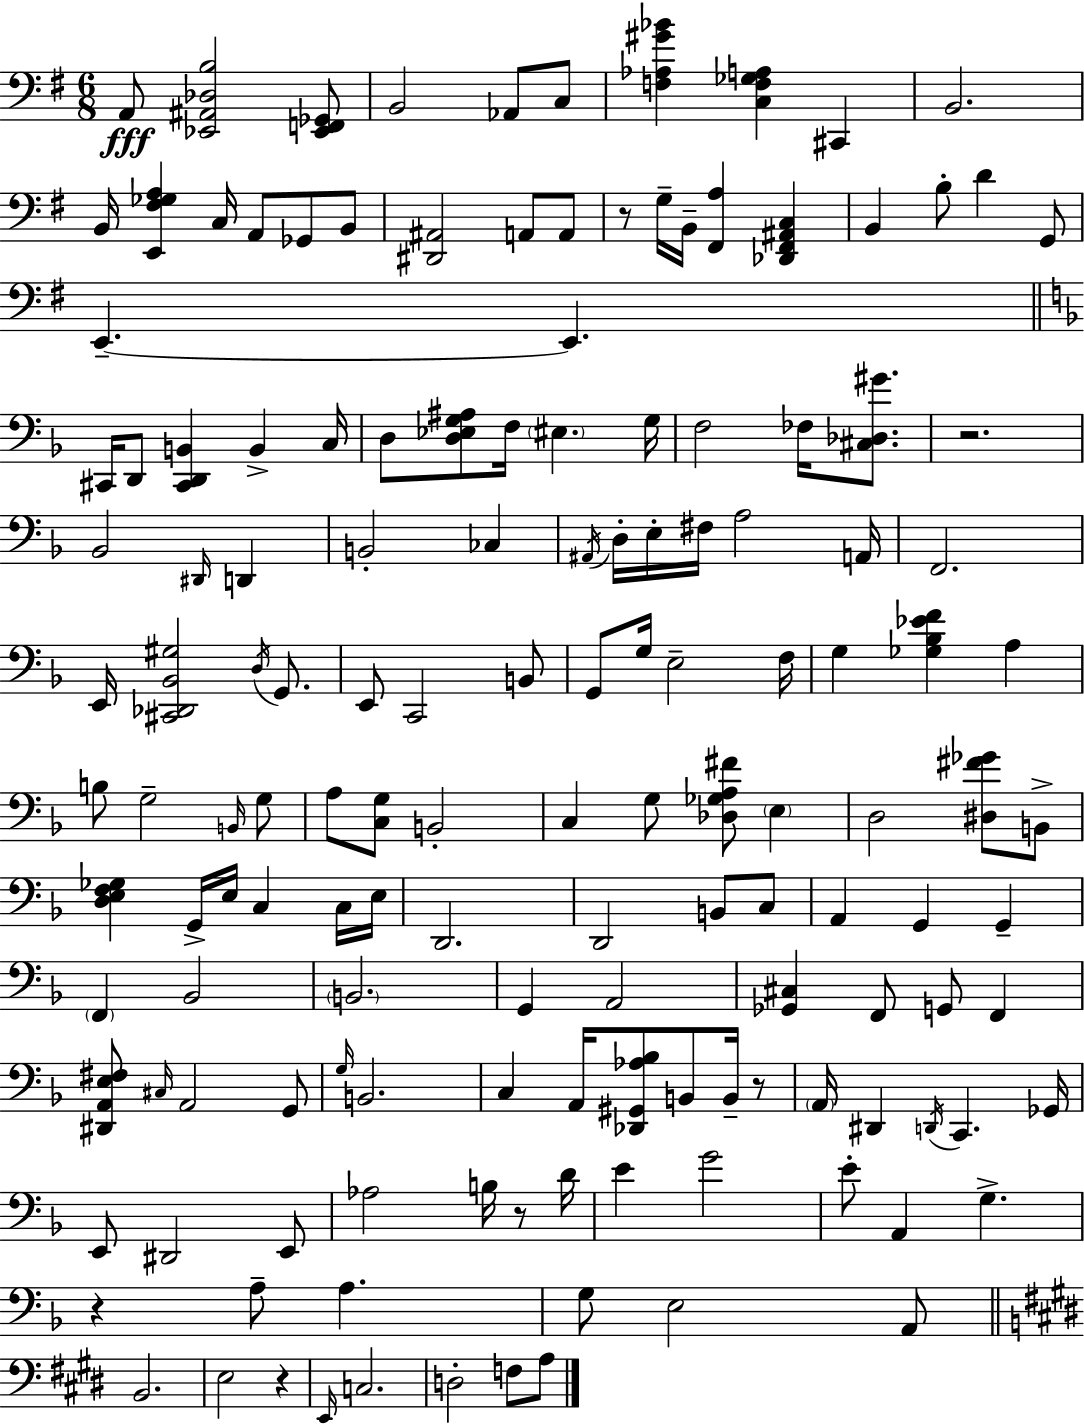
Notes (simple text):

A2/e [Eb2,A#2,Db3,B3]/h [Eb2,F2,Gb2]/e B2/h Ab2/e C3/e [F3,Ab3,G#4,Bb4]/q [C3,F3,Gb3,A3]/q C#2/q B2/h. B2/s [E2,F#3,Gb3,A3]/q C3/s A2/e Gb2/e B2/e [D#2,A#2]/h A2/e A2/e R/e G3/s B2/s [F#2,A3]/q [Db2,F#2,A#2,C3]/q B2/q B3/e D4/q G2/e E2/q. E2/q. C#2/s D2/e [C#2,D2,B2]/q B2/q C3/s D3/e [D3,Eb3,G3,A#3]/e F3/s E#3/q. G3/s F3/h Fb3/s [C#3,Db3,G#4]/e. R/h. Bb2/h {D#2/s} D2/q B2/h Cb3/q {A#2/s} D3/s E3/s F#3/s A3/h A2/s F2/h. E2/s [C#2,Db2,Bb2,G#3]/h {D3/s} G2/e. E2/e C2/h B2/e G2/e G3/s E3/h F3/s G3/q [Gb3,Bb3,Eb4,F4]/q A3/q B3/e G3/h {B2/s} G3/e A3/e [C3,G3]/e B2/h C3/q G3/e [Db3,Gb3,A3,F#4]/e E3/q D3/h [D#3,F#4,Gb4]/e B2/e [D3,E3,F3,Gb3]/q G2/s E3/s C3/q C3/s E3/s D2/h. D2/h B2/e C3/e A2/q G2/q G2/q F2/q Bb2/h B2/h. G2/q A2/h [Gb2,C#3]/q F2/e G2/e F2/q [D#2,A2,E3,F#3]/e {C#3/s} A2/h G2/e {G3/s} B2/h. C3/q A2/s [Db2,G#2,Ab3,Bb3]/e B2/e B2/s R/e A2/s D#2/q {D2/s} C2/q. Gb2/s E2/e D#2/h E2/e Ab3/h B3/s R/e D4/s E4/q G4/h E4/e A2/q G3/q. R/q A3/e A3/q. G3/e E3/h A2/e B2/h. E3/h R/q {E2/s} C3/h. D3/h F3/e A3/e